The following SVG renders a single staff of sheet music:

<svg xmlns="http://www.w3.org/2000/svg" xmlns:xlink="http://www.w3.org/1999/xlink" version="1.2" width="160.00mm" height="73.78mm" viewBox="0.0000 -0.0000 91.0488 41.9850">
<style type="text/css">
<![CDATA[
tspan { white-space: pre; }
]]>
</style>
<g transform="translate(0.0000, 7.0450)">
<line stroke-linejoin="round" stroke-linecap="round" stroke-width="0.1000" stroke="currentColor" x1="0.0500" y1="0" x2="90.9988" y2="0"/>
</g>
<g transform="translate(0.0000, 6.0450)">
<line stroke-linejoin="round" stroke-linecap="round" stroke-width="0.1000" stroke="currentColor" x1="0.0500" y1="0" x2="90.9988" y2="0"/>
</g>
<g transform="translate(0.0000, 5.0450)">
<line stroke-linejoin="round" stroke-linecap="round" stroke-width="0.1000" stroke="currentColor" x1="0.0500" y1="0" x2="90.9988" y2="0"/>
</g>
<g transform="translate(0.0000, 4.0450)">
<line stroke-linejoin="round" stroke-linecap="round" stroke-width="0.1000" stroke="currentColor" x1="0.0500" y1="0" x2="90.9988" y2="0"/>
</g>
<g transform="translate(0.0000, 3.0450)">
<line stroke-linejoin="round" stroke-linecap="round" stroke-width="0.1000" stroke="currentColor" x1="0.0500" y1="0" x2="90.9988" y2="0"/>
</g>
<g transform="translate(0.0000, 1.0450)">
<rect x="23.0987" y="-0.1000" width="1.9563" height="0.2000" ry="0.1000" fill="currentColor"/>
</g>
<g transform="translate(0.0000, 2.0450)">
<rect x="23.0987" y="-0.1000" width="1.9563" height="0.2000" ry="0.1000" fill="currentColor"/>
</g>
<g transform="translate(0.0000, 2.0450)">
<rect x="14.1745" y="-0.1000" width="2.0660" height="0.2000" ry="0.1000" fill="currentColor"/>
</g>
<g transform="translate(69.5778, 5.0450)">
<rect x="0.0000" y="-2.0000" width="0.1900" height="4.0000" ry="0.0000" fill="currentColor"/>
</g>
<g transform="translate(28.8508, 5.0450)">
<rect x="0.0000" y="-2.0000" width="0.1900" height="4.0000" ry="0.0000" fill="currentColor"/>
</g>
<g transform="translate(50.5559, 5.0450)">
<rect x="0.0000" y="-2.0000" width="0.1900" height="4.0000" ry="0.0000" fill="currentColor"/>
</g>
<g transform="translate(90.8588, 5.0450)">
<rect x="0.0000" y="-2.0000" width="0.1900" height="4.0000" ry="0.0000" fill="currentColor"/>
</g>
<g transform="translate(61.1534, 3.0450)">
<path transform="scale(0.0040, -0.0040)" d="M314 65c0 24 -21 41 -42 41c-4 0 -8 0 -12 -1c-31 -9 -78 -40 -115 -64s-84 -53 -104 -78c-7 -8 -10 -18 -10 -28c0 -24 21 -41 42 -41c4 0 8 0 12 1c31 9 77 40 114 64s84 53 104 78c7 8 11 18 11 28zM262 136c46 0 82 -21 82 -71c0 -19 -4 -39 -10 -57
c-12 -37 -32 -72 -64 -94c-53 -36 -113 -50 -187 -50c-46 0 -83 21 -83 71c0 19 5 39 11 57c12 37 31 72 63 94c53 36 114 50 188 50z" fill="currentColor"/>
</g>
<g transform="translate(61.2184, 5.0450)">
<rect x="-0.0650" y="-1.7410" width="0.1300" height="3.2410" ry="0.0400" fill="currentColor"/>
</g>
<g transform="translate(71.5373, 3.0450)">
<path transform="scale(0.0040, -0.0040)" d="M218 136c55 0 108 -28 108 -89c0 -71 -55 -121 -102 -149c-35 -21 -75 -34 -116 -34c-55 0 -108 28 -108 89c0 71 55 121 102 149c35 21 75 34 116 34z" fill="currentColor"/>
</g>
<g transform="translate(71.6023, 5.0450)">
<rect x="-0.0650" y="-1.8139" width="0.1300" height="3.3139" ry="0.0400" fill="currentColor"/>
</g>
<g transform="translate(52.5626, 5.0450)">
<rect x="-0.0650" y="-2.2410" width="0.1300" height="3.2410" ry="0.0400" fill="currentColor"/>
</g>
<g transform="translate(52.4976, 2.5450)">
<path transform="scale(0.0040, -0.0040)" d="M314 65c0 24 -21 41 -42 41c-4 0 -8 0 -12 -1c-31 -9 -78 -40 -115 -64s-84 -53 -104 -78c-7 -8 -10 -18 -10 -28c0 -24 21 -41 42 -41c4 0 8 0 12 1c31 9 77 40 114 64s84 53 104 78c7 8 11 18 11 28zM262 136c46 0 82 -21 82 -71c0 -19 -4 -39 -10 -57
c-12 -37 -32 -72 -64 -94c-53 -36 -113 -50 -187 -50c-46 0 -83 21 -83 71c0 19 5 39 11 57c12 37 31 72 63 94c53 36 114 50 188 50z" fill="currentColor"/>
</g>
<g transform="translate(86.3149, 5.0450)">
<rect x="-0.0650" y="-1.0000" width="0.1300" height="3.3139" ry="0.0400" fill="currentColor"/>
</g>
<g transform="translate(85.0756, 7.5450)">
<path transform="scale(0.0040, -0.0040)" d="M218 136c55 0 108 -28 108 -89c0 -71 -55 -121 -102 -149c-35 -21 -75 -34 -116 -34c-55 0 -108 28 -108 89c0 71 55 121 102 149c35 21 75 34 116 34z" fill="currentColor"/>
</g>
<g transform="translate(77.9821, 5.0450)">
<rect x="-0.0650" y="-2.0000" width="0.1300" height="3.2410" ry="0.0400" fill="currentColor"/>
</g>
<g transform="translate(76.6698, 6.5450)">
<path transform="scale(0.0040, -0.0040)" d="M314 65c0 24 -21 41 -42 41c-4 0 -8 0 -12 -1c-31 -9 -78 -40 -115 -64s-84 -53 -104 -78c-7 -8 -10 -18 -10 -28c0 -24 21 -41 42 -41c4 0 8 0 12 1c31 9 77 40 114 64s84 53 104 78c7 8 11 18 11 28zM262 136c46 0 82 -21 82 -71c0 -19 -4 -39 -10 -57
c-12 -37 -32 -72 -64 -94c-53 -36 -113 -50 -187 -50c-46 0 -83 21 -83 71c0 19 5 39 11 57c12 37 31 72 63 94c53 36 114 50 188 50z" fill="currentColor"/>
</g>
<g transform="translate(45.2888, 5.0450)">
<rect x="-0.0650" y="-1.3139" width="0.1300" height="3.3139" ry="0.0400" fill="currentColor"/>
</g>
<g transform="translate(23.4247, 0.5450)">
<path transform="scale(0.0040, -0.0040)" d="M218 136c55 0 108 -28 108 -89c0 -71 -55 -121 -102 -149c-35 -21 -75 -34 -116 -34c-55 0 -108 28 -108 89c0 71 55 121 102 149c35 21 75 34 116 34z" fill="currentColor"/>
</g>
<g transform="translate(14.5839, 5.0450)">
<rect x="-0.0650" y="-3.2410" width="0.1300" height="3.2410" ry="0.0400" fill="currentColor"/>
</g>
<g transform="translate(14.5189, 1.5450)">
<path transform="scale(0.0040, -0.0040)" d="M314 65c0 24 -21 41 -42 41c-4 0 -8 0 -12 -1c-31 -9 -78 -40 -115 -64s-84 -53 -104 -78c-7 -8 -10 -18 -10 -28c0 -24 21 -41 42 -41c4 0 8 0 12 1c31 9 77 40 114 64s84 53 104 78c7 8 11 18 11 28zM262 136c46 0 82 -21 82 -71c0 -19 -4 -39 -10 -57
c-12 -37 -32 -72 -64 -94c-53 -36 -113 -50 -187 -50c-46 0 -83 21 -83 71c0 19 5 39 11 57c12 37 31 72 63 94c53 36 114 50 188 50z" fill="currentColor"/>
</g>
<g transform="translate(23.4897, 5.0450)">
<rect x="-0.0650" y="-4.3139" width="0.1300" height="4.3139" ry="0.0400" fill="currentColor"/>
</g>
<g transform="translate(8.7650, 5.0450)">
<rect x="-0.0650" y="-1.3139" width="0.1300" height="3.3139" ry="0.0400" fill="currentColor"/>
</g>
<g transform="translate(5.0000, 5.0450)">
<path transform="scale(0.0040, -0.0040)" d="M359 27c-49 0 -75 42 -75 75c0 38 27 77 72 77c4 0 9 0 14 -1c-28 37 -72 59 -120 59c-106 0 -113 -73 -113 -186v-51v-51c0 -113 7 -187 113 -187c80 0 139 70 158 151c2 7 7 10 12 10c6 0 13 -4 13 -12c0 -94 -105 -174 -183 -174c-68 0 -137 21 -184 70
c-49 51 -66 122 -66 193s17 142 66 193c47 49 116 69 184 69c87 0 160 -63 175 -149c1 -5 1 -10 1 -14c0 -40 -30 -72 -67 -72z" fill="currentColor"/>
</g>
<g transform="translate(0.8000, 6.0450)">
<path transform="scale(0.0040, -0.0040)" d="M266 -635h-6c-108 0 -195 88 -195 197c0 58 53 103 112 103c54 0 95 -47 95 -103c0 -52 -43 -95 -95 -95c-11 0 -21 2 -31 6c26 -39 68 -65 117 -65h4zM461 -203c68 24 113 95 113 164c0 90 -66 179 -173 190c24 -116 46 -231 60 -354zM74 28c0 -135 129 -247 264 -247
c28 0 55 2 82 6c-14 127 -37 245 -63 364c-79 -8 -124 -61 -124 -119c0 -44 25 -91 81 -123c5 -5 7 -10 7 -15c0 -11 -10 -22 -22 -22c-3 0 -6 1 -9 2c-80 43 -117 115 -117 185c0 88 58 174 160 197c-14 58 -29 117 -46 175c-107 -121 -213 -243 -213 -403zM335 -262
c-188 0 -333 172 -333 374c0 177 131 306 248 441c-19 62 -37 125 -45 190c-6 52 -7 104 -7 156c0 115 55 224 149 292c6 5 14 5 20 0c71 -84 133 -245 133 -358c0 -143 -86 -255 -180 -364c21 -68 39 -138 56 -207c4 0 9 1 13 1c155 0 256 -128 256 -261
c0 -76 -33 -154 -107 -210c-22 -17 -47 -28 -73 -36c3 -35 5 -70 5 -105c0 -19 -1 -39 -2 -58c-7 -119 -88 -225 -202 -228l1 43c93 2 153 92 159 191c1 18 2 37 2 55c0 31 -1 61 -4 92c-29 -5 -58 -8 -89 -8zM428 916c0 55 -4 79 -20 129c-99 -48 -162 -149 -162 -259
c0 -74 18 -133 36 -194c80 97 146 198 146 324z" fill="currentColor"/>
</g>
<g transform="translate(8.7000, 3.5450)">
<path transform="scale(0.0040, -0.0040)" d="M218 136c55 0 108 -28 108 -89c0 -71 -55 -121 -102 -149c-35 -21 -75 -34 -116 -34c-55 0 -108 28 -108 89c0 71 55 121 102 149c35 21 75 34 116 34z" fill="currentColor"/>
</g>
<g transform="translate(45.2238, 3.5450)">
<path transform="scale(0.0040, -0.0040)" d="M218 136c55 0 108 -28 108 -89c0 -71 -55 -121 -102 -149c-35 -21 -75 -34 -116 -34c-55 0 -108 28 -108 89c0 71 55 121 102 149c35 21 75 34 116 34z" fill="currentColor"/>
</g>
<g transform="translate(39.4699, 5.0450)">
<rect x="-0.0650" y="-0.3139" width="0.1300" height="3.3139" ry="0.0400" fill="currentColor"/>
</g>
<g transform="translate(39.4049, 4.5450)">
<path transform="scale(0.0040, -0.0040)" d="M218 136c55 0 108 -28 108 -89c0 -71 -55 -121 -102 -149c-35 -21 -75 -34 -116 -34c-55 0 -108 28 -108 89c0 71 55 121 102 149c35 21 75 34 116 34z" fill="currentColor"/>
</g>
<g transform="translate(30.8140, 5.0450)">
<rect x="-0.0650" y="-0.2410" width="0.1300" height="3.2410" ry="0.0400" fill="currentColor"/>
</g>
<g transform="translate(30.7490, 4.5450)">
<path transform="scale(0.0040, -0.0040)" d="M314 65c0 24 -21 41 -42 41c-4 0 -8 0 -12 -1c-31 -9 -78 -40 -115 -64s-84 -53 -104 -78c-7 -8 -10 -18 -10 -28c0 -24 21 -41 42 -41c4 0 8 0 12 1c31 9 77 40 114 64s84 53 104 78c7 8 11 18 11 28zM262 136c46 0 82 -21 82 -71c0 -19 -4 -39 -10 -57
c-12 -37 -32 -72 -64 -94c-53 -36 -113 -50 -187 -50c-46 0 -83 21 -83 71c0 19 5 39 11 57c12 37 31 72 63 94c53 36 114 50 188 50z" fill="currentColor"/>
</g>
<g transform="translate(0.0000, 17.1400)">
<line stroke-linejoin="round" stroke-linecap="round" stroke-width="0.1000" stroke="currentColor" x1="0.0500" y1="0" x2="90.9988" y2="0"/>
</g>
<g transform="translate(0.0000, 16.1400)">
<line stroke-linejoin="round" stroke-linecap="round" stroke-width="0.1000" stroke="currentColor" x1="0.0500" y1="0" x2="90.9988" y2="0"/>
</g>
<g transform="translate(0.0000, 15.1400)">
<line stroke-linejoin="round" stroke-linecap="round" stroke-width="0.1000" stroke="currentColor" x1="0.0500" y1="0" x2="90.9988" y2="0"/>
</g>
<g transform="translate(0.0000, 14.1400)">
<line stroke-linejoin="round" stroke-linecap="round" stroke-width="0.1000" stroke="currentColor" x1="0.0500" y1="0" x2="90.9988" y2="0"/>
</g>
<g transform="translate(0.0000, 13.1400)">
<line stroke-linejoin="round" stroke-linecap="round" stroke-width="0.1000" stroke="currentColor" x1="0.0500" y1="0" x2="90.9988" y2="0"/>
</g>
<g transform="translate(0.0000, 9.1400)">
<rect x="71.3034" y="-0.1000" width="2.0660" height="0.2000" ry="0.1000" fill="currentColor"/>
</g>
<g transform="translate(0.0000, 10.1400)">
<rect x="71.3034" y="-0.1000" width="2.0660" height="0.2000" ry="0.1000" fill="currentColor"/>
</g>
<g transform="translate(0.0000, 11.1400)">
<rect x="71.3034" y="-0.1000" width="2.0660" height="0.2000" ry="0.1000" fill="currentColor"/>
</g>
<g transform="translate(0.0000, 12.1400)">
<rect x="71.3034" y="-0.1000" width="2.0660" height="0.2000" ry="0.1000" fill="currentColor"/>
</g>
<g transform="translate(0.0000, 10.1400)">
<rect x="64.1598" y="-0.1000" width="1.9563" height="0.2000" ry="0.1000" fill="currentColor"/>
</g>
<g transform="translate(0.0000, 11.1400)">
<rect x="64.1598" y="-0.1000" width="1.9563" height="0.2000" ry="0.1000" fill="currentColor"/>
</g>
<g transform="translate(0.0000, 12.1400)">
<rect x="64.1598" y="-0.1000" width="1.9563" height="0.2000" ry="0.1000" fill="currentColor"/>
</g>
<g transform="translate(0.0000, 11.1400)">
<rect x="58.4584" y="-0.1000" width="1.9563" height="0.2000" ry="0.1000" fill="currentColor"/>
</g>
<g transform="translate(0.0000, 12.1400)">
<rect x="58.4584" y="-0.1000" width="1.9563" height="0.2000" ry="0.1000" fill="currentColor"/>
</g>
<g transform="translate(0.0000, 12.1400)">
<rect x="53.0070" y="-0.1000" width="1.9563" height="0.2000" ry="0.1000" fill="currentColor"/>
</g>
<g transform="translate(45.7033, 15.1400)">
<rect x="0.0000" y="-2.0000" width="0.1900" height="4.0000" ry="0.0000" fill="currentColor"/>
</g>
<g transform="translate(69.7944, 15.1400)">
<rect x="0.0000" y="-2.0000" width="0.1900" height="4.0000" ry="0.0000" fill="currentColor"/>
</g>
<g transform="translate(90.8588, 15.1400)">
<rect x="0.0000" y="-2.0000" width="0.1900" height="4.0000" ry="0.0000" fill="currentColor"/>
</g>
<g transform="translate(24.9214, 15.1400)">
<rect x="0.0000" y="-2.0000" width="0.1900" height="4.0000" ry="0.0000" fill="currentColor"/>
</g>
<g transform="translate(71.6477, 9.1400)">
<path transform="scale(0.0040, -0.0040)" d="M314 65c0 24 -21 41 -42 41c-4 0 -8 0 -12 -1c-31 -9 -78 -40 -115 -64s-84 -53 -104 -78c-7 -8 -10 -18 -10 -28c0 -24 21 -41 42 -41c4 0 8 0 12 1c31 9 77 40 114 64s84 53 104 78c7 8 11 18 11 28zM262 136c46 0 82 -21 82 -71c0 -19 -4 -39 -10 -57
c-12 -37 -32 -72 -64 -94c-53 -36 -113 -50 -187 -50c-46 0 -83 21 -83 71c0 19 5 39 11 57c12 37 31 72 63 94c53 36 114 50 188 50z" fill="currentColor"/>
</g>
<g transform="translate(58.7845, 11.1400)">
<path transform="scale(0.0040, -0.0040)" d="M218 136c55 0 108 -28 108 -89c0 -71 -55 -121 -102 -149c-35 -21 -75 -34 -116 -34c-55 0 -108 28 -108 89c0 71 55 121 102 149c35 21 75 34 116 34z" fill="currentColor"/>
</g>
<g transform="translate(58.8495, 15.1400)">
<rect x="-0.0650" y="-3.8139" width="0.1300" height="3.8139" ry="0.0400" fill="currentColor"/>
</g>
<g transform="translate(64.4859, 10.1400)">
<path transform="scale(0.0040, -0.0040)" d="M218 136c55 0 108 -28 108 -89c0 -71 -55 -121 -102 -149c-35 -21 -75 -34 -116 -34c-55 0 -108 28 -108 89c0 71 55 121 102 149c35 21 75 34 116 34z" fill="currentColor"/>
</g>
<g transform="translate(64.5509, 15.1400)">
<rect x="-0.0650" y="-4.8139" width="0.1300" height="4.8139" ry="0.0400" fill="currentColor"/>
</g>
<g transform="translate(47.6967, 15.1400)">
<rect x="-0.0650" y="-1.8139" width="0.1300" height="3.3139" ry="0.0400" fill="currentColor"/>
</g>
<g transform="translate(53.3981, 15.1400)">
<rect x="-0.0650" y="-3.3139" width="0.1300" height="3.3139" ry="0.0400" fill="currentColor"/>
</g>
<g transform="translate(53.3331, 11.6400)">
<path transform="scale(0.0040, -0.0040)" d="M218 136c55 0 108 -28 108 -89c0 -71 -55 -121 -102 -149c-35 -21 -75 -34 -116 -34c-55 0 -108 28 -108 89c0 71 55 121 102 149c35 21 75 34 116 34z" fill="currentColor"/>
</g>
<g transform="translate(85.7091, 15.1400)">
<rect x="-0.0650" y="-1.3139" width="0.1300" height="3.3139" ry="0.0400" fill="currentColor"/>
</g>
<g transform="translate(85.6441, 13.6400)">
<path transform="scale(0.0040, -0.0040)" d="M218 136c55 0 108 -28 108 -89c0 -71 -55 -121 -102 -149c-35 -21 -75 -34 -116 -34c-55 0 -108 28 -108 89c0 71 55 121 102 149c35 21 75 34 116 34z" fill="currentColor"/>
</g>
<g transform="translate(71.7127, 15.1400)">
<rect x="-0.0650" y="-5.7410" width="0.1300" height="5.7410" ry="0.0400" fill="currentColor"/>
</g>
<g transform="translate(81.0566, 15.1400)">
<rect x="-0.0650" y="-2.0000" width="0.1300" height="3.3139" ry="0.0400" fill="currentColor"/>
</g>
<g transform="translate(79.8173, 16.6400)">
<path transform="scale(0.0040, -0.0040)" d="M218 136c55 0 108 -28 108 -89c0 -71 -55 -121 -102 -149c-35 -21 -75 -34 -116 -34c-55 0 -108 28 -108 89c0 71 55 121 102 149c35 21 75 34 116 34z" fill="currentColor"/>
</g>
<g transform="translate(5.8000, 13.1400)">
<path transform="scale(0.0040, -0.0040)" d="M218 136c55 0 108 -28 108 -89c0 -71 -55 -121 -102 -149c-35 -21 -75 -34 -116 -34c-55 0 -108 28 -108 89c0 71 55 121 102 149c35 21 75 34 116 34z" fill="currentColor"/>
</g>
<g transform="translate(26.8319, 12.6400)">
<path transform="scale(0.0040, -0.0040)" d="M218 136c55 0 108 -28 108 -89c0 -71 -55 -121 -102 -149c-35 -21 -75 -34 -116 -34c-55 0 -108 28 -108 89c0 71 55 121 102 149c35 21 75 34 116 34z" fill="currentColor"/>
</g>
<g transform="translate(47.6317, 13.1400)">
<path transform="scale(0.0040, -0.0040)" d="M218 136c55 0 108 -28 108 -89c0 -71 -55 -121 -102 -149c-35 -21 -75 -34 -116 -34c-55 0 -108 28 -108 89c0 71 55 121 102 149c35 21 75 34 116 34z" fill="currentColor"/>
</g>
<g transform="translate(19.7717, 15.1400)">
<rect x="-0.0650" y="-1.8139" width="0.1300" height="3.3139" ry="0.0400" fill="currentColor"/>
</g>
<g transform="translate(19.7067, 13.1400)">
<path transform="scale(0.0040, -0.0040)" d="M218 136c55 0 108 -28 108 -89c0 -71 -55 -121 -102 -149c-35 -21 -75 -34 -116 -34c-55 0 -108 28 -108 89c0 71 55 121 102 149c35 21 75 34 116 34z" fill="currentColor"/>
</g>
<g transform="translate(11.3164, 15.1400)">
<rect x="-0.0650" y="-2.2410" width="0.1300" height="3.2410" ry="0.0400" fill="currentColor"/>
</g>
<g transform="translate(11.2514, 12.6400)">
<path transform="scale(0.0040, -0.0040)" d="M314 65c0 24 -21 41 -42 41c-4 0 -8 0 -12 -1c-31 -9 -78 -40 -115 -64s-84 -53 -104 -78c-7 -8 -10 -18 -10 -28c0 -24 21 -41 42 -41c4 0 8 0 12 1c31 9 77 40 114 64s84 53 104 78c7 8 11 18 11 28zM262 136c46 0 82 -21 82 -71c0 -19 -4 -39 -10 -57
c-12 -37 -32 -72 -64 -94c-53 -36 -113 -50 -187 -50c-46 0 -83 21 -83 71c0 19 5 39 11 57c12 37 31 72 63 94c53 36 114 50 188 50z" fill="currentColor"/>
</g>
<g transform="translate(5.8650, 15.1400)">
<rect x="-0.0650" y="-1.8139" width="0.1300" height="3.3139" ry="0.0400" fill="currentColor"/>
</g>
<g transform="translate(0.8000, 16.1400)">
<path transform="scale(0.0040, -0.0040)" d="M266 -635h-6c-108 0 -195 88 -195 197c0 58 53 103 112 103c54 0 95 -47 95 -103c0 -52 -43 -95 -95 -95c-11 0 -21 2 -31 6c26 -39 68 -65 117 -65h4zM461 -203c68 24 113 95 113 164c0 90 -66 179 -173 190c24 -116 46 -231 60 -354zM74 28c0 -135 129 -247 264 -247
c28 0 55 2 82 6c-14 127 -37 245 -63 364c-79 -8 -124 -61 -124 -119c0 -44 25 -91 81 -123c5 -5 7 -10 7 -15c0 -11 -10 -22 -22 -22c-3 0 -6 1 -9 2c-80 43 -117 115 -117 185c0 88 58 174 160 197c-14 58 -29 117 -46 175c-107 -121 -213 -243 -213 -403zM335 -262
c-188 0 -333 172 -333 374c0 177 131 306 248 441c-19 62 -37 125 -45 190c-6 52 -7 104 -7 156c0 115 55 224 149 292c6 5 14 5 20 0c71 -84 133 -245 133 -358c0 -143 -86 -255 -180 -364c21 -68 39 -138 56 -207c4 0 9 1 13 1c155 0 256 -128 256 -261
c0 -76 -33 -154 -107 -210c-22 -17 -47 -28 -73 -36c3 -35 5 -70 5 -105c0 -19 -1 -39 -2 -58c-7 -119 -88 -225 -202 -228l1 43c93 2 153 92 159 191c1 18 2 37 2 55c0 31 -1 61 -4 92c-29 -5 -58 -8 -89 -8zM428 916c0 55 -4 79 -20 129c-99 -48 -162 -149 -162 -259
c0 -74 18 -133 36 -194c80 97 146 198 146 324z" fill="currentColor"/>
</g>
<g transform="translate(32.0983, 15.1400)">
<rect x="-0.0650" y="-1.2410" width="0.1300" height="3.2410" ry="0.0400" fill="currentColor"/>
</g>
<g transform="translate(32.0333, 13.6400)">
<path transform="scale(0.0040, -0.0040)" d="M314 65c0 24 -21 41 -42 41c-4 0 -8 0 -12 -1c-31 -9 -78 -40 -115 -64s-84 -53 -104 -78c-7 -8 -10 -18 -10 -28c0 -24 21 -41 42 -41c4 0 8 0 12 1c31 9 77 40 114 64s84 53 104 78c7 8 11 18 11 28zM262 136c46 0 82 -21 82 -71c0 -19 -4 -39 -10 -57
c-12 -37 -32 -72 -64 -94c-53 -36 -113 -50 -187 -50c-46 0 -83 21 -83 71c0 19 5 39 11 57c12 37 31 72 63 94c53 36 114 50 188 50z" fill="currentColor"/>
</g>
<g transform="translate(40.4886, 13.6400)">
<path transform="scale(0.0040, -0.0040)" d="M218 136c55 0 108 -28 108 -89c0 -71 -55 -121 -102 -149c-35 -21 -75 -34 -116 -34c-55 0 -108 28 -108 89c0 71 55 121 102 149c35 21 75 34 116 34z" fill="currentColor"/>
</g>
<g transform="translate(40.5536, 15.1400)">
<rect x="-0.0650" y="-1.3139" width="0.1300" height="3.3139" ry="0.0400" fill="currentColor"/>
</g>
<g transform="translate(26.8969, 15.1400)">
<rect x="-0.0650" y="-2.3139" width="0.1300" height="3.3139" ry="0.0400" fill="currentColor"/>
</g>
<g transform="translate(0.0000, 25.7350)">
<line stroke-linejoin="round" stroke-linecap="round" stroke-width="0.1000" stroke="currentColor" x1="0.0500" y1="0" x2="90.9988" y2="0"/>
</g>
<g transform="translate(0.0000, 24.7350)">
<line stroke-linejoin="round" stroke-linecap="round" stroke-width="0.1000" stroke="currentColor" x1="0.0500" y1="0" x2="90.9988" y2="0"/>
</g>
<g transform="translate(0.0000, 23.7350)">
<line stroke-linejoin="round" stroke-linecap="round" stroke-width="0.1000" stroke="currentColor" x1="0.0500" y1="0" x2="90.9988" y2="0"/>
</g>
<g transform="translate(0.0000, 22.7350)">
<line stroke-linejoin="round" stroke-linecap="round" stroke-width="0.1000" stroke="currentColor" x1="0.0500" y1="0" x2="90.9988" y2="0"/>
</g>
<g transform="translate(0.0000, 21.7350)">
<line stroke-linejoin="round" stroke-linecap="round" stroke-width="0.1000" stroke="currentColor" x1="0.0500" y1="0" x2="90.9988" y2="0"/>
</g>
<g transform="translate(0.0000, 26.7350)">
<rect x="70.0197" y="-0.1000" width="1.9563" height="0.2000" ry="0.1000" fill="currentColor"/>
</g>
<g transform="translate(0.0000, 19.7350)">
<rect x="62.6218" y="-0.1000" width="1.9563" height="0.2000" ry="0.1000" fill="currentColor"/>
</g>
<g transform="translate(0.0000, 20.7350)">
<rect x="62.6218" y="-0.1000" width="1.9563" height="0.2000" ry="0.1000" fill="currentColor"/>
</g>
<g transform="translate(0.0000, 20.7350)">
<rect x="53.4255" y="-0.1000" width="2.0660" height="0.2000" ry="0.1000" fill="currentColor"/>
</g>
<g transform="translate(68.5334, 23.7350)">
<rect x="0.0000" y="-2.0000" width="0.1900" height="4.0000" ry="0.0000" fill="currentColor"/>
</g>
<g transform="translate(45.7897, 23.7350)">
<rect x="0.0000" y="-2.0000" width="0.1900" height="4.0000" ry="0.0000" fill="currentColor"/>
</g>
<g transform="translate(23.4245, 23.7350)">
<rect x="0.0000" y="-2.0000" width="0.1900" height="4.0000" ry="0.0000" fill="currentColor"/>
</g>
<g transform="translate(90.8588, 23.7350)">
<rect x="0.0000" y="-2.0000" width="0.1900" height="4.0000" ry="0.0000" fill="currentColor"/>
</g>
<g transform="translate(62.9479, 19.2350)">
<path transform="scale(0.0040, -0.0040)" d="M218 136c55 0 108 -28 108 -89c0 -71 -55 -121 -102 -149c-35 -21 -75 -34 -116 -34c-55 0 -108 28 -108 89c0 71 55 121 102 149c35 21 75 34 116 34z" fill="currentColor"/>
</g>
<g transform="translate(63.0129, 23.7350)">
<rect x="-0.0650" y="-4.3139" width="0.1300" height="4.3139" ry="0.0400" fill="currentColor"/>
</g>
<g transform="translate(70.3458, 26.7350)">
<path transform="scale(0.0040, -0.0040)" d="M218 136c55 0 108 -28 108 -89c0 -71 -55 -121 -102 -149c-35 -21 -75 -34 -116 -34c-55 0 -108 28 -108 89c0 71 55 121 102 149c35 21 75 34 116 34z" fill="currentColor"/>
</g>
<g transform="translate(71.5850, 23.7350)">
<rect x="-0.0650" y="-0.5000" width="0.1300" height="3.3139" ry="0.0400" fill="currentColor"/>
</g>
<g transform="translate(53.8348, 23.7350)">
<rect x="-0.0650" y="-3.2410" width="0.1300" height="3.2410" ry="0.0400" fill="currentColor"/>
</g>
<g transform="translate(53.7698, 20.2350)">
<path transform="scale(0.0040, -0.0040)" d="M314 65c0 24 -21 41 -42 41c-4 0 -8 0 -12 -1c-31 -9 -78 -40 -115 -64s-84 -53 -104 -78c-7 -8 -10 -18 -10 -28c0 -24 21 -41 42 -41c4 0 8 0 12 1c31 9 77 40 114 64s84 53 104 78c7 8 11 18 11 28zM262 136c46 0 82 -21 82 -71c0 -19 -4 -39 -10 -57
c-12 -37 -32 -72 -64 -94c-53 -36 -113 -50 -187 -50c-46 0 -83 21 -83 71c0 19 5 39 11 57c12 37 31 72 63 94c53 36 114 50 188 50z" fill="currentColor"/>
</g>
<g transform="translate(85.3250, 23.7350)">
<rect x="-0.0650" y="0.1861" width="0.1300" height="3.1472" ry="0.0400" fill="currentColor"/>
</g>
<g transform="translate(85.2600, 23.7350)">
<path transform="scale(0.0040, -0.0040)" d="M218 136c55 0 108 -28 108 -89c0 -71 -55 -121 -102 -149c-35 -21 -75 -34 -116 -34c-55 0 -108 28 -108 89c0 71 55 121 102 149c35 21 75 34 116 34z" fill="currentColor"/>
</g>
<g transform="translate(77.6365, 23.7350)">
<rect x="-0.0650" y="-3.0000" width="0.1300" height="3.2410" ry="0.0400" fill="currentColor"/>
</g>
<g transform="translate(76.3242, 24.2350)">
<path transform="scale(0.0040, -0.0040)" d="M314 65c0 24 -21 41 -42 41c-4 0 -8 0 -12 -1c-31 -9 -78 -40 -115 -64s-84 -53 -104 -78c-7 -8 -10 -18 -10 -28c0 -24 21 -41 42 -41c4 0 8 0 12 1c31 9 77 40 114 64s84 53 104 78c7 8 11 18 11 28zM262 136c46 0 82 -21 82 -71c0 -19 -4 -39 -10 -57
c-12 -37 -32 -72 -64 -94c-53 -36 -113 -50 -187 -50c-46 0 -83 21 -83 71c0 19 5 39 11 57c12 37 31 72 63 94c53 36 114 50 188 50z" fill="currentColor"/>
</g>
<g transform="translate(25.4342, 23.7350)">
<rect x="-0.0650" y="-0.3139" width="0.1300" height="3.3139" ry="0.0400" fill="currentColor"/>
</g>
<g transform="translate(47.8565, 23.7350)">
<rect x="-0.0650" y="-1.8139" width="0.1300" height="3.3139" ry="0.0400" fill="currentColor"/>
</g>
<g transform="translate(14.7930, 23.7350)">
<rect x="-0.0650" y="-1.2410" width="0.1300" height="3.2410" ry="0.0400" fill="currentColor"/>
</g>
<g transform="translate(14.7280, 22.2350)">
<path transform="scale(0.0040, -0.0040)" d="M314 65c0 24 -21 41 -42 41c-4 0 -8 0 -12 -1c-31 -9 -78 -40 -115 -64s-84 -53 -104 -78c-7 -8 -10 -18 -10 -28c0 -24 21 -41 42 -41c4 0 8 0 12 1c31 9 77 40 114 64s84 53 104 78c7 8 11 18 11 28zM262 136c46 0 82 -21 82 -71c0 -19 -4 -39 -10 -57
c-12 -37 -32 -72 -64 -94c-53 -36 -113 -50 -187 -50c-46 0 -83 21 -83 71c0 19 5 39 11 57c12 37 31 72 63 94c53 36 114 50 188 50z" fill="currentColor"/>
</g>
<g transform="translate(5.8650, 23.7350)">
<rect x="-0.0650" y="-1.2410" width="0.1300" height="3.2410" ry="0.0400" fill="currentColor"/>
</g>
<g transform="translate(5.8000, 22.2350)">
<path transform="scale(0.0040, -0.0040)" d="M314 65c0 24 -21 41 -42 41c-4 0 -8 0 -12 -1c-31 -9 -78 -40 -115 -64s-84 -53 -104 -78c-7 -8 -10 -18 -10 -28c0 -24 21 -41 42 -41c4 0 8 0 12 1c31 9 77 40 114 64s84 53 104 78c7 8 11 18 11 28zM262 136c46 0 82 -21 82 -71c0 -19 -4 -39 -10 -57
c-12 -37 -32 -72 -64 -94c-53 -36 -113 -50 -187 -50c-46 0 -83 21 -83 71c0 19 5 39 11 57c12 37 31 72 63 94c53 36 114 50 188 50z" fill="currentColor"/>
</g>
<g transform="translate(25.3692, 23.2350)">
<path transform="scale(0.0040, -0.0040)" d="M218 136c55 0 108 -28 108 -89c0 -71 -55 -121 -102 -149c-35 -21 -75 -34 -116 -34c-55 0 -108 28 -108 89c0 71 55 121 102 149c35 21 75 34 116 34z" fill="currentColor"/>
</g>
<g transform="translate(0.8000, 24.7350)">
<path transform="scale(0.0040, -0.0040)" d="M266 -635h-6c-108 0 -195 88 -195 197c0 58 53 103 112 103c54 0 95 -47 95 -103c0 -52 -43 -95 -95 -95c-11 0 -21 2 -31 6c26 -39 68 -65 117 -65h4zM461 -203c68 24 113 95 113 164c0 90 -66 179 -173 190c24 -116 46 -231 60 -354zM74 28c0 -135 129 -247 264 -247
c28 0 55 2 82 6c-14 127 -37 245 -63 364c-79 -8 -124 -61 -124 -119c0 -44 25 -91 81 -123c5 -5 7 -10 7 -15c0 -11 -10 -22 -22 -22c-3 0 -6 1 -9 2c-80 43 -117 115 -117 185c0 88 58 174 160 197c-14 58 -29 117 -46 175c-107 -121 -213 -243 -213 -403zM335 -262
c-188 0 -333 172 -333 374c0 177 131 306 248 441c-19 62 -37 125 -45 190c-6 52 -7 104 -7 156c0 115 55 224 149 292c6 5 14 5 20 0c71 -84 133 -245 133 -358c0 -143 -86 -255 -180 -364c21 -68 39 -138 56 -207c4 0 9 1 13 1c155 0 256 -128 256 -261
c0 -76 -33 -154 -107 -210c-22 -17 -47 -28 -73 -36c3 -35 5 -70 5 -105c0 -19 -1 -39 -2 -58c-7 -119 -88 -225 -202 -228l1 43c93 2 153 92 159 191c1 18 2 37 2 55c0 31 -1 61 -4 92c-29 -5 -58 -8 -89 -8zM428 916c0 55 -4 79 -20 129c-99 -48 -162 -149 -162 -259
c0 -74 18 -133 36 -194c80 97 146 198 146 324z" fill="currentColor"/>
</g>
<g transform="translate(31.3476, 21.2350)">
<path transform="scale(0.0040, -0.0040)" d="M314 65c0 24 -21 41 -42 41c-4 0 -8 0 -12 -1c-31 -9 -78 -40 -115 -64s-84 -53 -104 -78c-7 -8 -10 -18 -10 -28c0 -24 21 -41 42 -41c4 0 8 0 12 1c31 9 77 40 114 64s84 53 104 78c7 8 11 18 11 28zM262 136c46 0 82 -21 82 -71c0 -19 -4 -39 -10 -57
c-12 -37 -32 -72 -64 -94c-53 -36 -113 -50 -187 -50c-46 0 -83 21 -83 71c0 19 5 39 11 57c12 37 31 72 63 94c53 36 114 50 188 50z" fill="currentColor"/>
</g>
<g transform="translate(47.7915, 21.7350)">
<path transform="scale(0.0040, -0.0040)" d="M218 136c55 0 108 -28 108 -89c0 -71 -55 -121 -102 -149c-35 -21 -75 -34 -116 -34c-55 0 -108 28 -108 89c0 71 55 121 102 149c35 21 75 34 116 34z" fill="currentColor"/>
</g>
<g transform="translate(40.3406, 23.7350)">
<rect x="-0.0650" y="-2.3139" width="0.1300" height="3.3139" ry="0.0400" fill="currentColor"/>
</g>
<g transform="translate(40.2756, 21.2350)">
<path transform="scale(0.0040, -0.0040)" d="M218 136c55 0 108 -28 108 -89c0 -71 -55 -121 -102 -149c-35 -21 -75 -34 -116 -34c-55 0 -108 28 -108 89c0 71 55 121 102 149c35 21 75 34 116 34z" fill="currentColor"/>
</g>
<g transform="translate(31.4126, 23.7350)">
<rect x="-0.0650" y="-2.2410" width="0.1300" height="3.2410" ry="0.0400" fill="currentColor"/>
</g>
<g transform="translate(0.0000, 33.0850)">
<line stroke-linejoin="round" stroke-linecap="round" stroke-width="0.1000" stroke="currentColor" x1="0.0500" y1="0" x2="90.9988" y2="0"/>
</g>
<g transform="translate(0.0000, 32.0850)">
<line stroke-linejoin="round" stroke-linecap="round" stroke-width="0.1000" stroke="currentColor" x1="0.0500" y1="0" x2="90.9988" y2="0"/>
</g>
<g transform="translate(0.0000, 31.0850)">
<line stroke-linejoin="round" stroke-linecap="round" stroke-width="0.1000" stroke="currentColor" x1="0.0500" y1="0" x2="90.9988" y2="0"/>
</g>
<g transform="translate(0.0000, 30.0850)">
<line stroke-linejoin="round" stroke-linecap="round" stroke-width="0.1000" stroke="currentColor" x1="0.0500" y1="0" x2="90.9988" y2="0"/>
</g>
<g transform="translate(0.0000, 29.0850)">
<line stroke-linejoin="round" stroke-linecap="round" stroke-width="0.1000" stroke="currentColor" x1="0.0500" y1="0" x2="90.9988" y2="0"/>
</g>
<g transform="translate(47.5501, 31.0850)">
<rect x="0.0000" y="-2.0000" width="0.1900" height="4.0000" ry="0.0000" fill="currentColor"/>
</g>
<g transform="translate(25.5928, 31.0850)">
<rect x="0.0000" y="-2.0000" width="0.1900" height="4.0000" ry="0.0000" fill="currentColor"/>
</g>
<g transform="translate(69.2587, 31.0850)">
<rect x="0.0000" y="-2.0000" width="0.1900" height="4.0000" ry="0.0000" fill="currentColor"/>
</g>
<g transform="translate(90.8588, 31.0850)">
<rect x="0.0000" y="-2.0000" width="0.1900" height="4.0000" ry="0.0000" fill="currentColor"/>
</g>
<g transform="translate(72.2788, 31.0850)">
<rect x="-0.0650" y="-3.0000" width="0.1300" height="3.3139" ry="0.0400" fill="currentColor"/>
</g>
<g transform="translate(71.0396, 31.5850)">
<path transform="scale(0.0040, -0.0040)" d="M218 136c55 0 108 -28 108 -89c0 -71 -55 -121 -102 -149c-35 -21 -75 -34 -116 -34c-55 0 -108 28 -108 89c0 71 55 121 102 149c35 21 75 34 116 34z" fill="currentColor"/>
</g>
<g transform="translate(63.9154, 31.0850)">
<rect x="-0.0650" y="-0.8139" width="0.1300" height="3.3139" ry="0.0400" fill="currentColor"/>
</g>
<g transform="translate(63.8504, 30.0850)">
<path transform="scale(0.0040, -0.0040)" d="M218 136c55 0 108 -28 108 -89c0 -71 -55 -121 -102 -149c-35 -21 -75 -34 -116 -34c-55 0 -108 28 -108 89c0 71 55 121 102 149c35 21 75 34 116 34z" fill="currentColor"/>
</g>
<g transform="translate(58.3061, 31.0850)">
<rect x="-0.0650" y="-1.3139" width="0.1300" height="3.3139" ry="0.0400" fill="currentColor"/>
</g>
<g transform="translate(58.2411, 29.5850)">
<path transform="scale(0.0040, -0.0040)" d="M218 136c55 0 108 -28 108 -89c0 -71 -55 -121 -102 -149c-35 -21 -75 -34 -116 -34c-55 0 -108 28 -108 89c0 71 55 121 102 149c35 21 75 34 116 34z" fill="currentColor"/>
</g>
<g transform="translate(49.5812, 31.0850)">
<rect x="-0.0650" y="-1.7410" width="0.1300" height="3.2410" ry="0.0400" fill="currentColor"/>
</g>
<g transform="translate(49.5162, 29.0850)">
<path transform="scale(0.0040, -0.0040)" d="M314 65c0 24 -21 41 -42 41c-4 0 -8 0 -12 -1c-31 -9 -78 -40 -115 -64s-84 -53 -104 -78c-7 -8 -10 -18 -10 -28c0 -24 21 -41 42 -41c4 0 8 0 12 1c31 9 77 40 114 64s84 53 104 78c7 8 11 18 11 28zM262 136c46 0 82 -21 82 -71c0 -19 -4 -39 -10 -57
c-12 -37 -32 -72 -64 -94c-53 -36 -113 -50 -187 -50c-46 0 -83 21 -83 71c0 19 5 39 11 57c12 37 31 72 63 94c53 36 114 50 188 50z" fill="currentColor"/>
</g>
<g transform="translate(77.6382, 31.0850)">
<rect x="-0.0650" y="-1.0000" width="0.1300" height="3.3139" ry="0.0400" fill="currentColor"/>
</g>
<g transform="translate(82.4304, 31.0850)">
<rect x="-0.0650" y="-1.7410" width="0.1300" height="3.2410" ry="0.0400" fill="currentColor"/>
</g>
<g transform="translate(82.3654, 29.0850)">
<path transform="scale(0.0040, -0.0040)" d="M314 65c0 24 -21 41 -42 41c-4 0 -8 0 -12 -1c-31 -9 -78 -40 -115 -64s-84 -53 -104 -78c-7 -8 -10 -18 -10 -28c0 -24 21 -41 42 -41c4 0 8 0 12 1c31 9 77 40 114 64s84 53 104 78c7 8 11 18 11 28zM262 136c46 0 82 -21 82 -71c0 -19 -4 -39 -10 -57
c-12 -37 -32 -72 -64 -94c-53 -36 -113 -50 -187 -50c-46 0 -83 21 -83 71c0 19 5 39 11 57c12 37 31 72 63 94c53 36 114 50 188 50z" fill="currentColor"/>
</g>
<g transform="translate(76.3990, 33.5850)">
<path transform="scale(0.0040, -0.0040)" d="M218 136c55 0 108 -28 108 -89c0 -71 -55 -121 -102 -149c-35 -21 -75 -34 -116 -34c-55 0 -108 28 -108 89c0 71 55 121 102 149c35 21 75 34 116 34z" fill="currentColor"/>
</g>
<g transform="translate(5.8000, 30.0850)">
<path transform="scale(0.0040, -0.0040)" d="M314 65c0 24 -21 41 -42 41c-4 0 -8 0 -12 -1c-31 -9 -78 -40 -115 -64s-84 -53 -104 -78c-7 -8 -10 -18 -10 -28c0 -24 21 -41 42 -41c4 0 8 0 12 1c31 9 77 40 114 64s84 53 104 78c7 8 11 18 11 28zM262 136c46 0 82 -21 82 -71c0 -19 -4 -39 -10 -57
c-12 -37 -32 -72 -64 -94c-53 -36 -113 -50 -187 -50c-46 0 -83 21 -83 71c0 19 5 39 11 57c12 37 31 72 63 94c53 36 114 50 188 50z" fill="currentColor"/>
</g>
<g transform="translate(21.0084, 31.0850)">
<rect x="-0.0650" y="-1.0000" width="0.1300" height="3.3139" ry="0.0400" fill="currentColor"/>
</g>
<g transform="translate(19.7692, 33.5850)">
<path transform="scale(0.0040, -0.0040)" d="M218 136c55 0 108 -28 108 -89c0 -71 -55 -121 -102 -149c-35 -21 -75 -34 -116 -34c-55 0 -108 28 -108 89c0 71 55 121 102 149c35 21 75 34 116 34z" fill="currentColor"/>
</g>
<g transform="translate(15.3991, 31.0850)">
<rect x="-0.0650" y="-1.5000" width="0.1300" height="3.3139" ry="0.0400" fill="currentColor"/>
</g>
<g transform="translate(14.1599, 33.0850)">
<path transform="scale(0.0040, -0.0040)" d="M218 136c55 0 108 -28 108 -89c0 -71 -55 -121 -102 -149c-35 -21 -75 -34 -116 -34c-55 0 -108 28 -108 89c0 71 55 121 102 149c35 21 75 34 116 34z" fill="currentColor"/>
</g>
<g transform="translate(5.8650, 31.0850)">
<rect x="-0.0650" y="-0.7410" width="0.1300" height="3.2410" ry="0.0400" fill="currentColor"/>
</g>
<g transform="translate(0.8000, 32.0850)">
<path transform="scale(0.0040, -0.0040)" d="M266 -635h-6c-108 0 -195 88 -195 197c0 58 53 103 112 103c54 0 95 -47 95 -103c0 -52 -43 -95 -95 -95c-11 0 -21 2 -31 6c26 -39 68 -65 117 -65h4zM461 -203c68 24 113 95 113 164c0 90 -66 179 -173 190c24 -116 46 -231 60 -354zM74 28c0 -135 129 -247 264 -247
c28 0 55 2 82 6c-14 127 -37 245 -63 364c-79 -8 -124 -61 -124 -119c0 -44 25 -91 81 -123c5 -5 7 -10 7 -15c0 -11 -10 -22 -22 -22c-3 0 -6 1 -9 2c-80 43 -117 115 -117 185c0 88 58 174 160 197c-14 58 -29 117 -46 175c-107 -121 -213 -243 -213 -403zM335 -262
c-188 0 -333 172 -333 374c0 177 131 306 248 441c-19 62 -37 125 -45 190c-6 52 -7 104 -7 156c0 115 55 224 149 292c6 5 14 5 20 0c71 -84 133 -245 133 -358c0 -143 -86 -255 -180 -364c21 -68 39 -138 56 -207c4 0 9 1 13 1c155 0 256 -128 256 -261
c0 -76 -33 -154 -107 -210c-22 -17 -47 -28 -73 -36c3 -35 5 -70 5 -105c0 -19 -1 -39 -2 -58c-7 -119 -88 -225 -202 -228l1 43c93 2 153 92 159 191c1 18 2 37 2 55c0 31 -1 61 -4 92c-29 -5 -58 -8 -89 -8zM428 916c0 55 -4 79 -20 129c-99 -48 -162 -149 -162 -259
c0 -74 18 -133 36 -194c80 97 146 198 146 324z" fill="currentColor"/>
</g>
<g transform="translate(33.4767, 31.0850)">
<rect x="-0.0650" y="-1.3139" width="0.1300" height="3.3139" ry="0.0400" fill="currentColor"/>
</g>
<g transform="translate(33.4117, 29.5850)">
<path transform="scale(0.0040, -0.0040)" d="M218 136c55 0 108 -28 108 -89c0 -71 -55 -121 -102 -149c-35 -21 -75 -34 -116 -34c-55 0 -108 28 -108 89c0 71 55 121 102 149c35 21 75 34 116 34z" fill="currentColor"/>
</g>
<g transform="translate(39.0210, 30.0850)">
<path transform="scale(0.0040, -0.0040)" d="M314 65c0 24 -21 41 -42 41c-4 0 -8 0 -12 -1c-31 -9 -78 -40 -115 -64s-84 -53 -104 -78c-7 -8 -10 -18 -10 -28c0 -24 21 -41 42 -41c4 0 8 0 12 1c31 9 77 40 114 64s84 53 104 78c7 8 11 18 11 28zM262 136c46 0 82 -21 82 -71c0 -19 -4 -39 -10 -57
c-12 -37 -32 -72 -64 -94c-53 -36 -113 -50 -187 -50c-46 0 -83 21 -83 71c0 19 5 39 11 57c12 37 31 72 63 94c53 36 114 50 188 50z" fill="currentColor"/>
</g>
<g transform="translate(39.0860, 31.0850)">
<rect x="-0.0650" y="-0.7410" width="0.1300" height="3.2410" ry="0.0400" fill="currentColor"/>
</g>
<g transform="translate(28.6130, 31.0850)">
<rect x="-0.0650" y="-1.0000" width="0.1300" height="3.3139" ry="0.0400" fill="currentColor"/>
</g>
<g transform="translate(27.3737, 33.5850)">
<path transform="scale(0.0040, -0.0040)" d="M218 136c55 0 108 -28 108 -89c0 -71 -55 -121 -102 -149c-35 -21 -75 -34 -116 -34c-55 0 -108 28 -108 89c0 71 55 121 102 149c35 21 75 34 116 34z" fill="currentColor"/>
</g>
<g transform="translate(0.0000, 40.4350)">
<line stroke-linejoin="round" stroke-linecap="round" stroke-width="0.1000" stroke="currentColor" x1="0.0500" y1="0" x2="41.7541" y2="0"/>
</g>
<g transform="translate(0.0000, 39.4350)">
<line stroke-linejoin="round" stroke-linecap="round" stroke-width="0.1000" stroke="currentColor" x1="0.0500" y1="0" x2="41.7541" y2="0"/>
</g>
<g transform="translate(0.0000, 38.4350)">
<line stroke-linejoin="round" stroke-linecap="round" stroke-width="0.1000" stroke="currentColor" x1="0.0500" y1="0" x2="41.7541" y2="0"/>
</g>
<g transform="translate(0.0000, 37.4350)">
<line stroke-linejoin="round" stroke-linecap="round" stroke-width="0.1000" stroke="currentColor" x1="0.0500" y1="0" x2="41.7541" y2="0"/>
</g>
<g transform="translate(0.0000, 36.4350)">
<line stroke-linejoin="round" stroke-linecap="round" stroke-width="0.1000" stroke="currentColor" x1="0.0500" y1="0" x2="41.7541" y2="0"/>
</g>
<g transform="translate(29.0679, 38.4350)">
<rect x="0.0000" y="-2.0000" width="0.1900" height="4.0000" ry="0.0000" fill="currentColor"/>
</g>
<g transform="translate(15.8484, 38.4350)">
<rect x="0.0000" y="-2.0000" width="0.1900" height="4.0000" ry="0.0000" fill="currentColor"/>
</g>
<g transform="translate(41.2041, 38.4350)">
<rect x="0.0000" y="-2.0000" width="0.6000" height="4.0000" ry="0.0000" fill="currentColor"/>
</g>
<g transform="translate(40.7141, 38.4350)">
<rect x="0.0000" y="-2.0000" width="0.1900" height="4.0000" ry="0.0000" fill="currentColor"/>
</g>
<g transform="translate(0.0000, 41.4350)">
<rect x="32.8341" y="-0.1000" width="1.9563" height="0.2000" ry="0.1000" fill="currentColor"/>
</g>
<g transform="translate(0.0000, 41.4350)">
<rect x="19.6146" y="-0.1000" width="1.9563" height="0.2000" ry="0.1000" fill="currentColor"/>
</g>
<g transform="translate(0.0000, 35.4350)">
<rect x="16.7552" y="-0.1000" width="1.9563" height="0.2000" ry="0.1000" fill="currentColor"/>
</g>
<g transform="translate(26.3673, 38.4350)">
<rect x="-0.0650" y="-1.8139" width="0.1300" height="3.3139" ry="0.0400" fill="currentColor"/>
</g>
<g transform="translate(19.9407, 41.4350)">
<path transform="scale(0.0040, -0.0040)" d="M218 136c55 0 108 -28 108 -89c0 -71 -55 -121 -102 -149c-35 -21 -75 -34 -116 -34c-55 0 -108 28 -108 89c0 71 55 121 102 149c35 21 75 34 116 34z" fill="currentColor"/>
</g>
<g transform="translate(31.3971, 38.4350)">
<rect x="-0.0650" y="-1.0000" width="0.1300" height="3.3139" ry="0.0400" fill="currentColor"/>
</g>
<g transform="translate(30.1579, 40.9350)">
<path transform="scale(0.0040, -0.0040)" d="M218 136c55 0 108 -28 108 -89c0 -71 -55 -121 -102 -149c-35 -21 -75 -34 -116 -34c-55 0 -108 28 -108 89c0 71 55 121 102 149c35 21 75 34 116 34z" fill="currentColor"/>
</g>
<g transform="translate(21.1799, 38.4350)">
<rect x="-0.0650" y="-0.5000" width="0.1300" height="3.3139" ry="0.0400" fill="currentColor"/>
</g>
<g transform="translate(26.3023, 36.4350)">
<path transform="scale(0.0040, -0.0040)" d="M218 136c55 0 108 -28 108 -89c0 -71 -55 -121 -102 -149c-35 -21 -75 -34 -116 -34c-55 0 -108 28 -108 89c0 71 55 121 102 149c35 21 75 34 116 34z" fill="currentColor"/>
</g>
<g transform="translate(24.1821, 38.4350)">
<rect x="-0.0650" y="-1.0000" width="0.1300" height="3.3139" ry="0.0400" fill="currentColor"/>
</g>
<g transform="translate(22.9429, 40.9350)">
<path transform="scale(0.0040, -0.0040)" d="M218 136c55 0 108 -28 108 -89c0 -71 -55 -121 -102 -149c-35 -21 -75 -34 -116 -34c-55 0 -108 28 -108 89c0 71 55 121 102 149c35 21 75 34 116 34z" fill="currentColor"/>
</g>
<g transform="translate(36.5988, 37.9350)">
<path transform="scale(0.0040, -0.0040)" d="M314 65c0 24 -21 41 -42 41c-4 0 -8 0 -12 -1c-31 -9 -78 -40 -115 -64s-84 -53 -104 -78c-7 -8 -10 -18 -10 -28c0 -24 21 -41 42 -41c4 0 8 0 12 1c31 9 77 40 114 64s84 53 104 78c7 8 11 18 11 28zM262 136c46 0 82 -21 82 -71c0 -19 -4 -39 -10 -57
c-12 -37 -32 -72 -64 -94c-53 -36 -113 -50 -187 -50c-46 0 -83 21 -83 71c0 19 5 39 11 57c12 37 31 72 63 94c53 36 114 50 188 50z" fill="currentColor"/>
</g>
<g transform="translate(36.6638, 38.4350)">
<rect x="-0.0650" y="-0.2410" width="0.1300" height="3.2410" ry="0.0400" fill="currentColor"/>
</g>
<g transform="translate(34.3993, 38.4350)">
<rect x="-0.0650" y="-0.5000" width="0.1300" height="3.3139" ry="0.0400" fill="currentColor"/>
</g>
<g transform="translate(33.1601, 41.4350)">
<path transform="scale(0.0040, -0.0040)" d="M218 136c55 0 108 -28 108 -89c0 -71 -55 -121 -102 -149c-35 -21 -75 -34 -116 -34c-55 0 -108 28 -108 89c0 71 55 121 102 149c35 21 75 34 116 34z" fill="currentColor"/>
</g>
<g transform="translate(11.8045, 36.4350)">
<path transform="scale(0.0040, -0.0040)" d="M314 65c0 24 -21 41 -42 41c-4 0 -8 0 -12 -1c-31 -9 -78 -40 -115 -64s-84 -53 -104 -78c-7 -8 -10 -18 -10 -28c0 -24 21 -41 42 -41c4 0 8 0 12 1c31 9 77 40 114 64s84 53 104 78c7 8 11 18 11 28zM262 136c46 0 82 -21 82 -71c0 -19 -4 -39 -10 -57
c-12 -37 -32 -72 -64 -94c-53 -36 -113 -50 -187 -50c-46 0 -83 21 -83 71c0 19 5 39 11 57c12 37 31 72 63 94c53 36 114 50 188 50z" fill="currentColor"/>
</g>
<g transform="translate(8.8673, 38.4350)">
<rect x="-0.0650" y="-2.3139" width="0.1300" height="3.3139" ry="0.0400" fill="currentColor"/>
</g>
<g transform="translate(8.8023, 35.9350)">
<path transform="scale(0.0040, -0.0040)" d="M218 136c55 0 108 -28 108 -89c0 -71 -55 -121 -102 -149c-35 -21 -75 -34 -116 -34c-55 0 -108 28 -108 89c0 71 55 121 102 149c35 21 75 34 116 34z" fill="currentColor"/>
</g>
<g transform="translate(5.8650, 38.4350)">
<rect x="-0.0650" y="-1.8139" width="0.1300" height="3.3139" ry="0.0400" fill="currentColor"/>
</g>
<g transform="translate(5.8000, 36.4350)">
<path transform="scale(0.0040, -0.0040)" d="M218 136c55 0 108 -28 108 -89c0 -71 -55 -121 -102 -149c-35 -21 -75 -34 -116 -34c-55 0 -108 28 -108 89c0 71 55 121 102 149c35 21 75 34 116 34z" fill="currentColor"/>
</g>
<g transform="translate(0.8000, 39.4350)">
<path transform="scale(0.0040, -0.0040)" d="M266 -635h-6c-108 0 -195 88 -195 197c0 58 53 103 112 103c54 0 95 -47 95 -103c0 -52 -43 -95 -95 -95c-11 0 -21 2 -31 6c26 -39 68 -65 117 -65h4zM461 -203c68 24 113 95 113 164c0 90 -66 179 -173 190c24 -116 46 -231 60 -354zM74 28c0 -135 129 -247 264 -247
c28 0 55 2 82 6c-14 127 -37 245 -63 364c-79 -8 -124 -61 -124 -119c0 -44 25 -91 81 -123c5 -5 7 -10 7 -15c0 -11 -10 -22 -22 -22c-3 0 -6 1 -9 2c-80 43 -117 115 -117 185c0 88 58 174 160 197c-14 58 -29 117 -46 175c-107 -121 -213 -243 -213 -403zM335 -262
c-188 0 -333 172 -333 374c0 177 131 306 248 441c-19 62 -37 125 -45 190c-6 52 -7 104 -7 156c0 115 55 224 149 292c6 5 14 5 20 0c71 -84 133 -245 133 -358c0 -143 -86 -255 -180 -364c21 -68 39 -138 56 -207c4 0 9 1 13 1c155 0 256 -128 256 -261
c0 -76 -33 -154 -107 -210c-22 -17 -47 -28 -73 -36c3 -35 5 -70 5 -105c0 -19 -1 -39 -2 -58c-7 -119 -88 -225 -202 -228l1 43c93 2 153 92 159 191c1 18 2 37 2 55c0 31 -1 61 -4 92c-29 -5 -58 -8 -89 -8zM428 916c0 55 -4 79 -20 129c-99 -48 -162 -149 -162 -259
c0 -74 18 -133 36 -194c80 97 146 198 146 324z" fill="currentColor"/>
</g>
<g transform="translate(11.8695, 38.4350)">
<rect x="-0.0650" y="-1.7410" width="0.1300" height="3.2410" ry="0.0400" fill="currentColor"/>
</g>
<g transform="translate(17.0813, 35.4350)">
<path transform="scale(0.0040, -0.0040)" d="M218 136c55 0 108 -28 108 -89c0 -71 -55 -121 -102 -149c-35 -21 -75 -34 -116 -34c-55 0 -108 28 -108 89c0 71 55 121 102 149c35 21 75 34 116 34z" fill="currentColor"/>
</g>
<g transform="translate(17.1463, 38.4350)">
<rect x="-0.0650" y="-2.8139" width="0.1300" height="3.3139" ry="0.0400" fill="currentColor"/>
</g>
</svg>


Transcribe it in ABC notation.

X:1
T:
M:C
L:1/8
K:C
e2 b4 d'2 | c4 c2 e2 | g4 f4 | f2 F4 D2 |
f2 g4 f2 | g2 e4 e2 | f2 b2 c'2 e'2 | g'4 F2 e2 |
e4 e4 | c2 g4 g2 | f2 b4 d'2 | C2 A4 B2 |
d4 E2 D2 | D2 e2 d4 | f4 e2 d2 | A2 D2 f4 |
f2 g2 f4 | a2 C2 D2 f2 | D2 C2 c4 |]